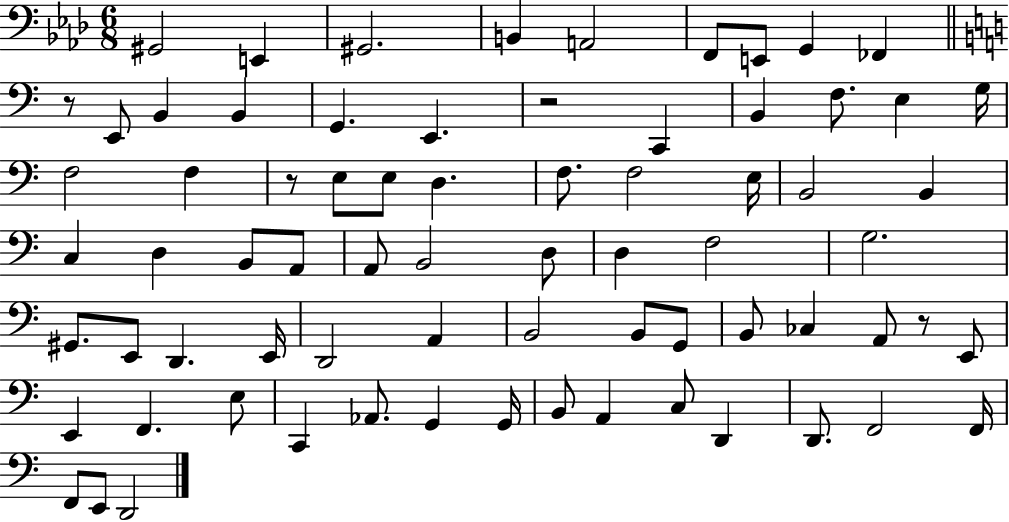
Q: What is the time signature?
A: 6/8